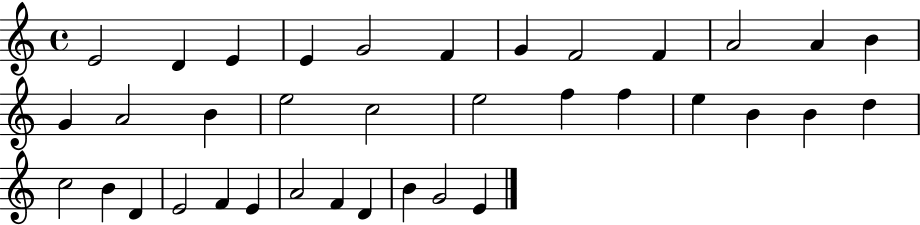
X:1
T:
M:C
L:1/8
K:C
E4 D2 E2 | E2 G4 F2 | G2 F4 F2 | A4 A2 B2 |
G2 A4 B2 | e4 c4 | e4 f2 f2 | e2 B2 B2 d2 |
c4 B2 D2 | E4 F2 E2 | A4 F2 D2 | B2 G4 E2 |]